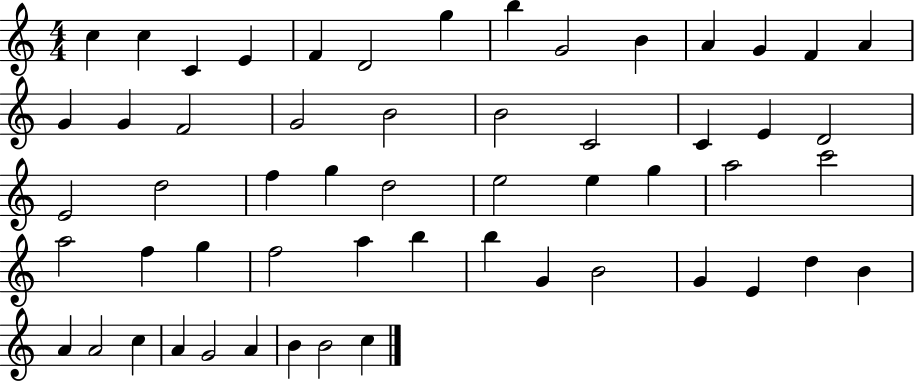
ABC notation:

X:1
T:
M:4/4
L:1/8
K:C
c2 c2 C2 E2 | F2 D4 g2 | b2 G4 B2 | A2 G2 F2 A2 |
G2 G2 F4 | G4 B4 | B4 C4 | C2 E2 D4 |
E4 d4 | f2 g2 d4 | e4 e2 g2 | a4 c'4 |
a4 f2 g2 | f4 a2 b2 | b2 G2 B4 | G2 E2 d2 B2 |
A2 A4 c2 | A2 G4 A2 | B2 B4 c2 |]